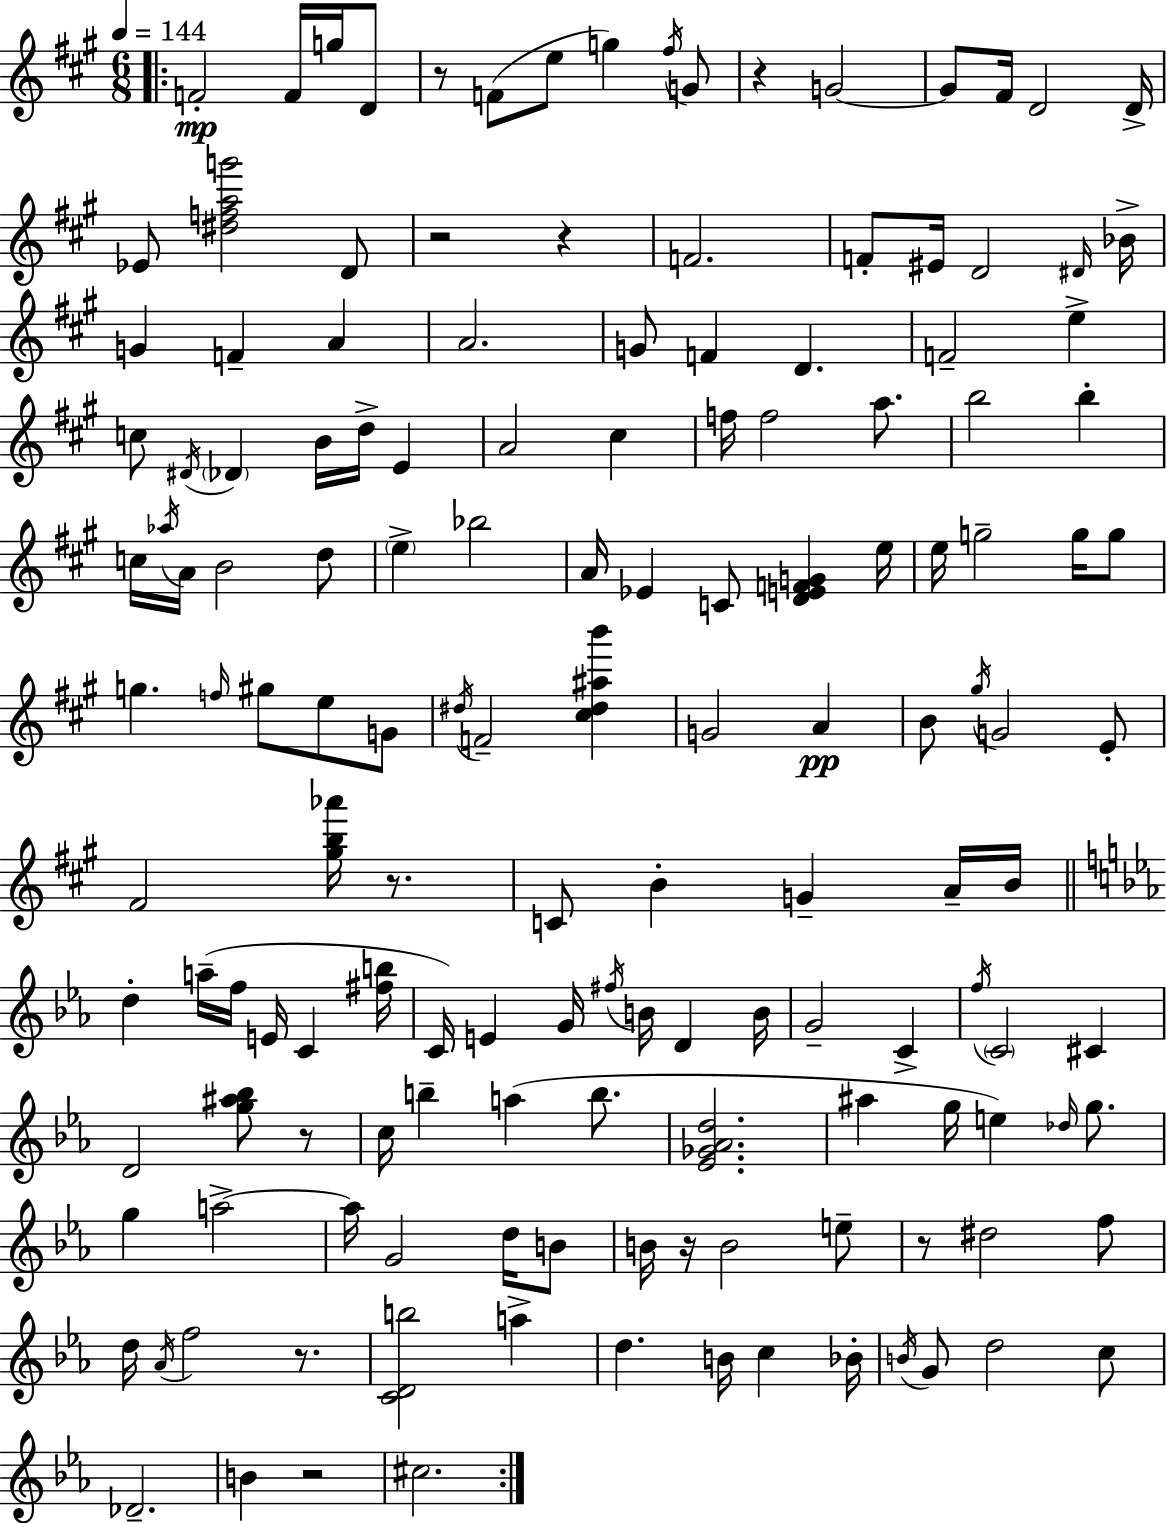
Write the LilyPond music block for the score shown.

{
  \clef treble
  \numericTimeSignature
  \time 6/8
  \key a \major
  \tempo 4 = 144
  \repeat volta 2 { \bar ".|:" f'2-.\mp f'16 g''16 d'8 | r8 f'8( e''8 g''4) \acciaccatura { fis''16 } g'8 | r4 g'2~ | g'8 fis'16 d'2 d'16-> | \break ees'8 <dis'' f'' a'' g'''>2 d'8 | r2 r4 | f'2. | f'8-. eis'16 d'2 \grace { dis'16 } bes'16-> | \break g'4 f'4-- a'4 | a'2. | g'8 f'4 d'4. | f'2-- e''4-> | \break c''8 \acciaccatura { dis'16 } \parenthesize des'4 b'16 d''16-> e'4 | a'2 cis''4 | f''16 f''2 a''8. | b''2 b''4-. | \break c''16 \acciaccatura { aes''16 } a'16 b'2 d''8 | \parenthesize e''4-> bes''2 | a'16 ees'4 c'8 <d' e' f' g'>4 e''16 | e''16 g''2-- g''16 g''8 | \break g''4. \grace { f''16 } gis''8 e''8 g'8 | \acciaccatura { dis''16 } f'2-- <cis'' dis'' ais'' b'''>4 | g'2 a'4\pp | b'8 \acciaccatura { gis''16 } g'2 e'8-. | \break fis'2 <gis'' b'' aes'''>16 r8. | c'8 b'4-. g'4-- a'16-- b'16 | \bar "||" \break \key c \minor d''4-. a''16--( f''16 e'16 c'4 <fis'' b''>16 | c'16) e'4 g'16 \acciaccatura { fis''16 } b'16 d'4 b'16 | g'2-- c'4-> | \acciaccatura { f''16 } \parenthesize c'2 cis'4 | \break d'2 <g'' ais'' bes''>8 r8 | c''16 b''4-- a''4( b''8. | <ees' ges' aes' d''>2. | ais''4 g''16 e''4) \grace { des''16 } g''8. | \break g''4 a''2->~ | a''16 g'2 d''16 b'8 | b'16 r16 b'2 e''8-- | r8 dis''2 f''8 | \break d''16 \acciaccatura { aes'16 } f''2 r8. | <c' d' b''>2 a''4-> | d''4. b'16 c''4 bes'16-. | \acciaccatura { b'16 } g'8 d''2 c''8 | \break des'2.-- | b'4 r2 | cis''2. | }
}